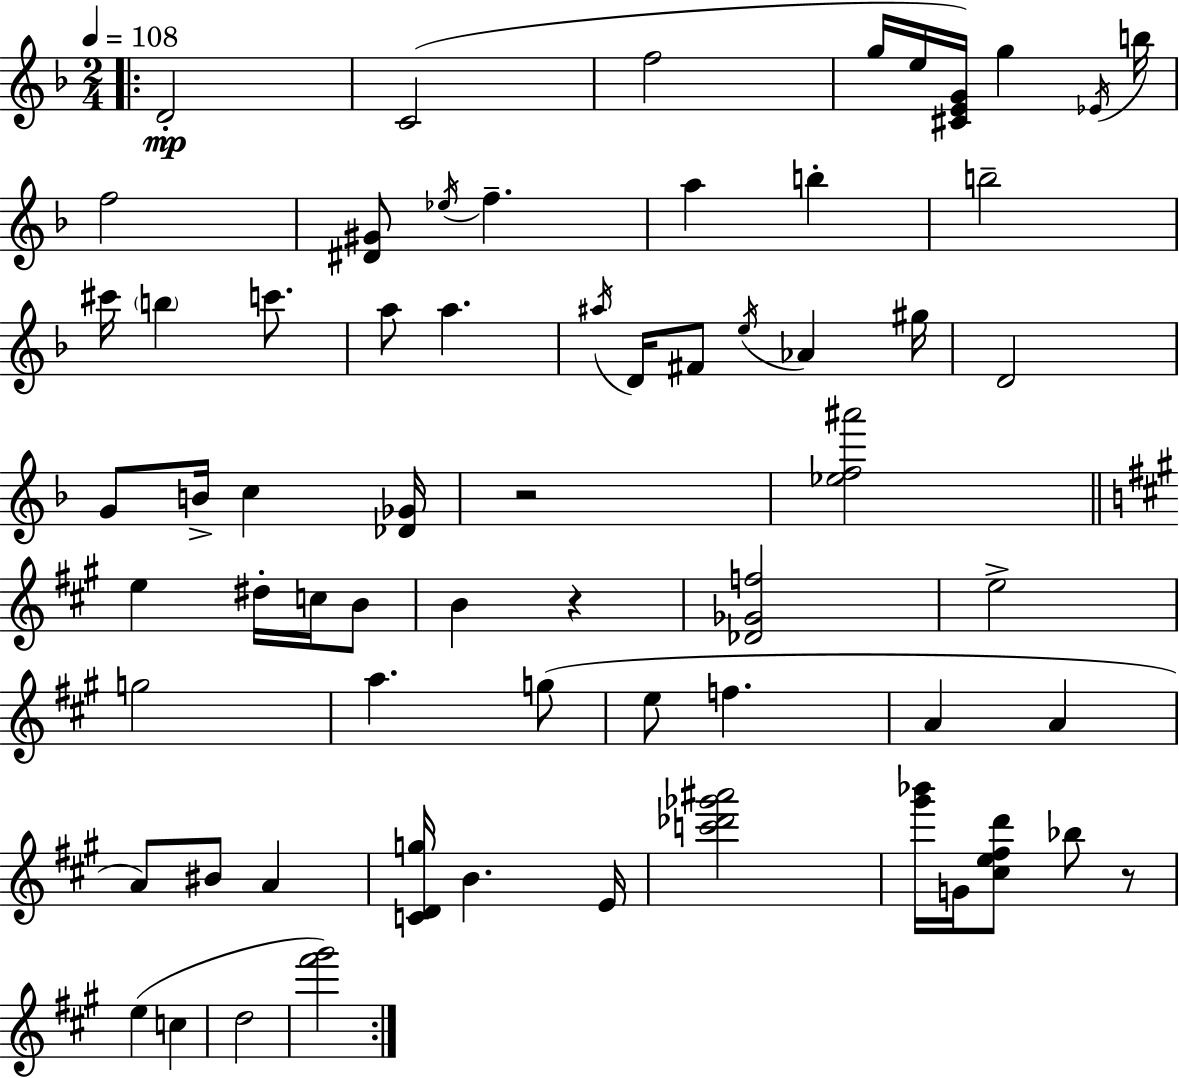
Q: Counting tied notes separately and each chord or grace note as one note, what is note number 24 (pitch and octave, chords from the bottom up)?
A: F#4